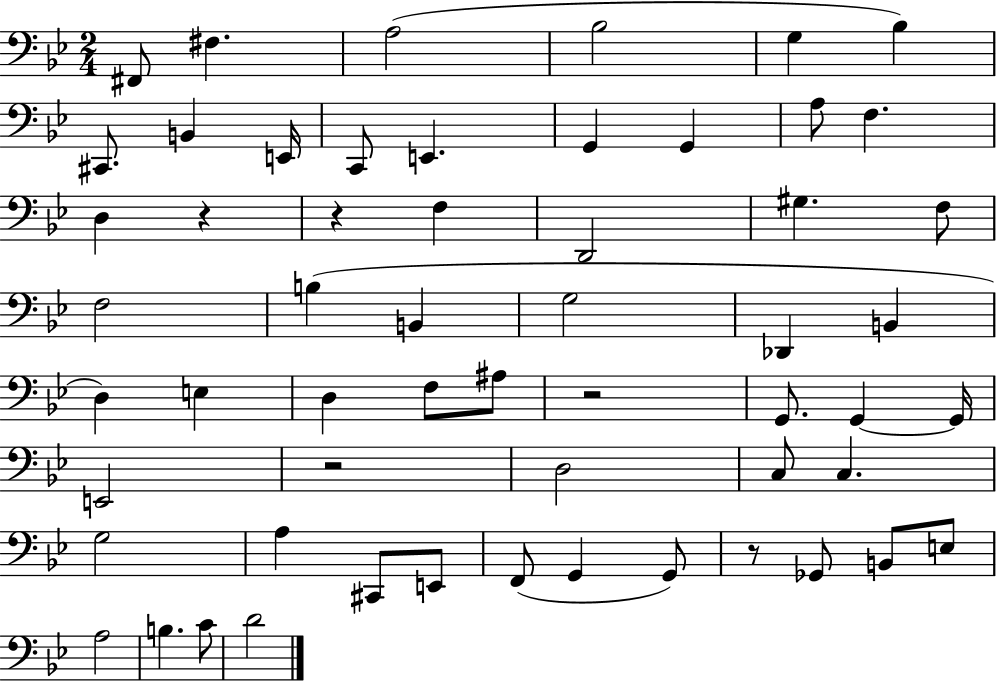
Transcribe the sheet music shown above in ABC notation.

X:1
T:
M:2/4
L:1/8
K:Bb clef=bass
^F,, ^F,3 | (A,4 | B,4 | G,2 B,2) |
^C,,3/2 =B,,2 =E,,/2 | C,, =E,,3 | G,,2 G,,2 | A, F,3 |
D,2 z2 | z2 F,2 | D,,4 | ^G,3 F, |
F,4 | (=B,2 =B,,2 | G,4 | _D,,2 =B,,2 |
D,2) =E,2 | D,2 F, ^A, | z4 | G,,3/2 G,,2- G,,/2 |
=E,,4 | z4 | D,4 | C, C,3 |
G,4 | A,2 ^C,, =E,, | (F,, G,,2 G,,) | z _G,, =B,, =E, |
A,4 | =B,3 C | D4 |]